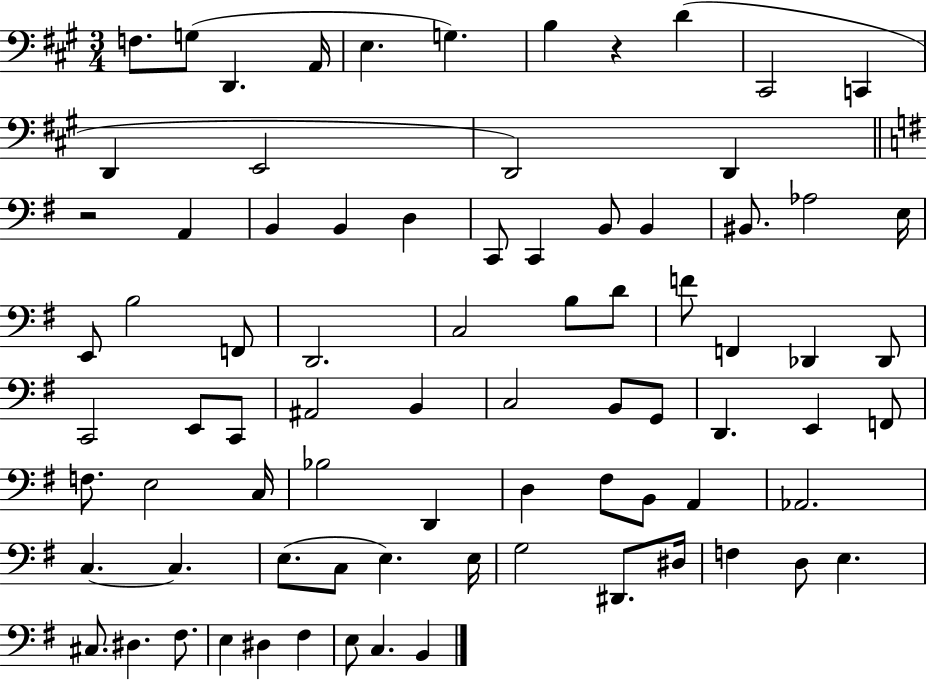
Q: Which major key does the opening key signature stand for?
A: A major